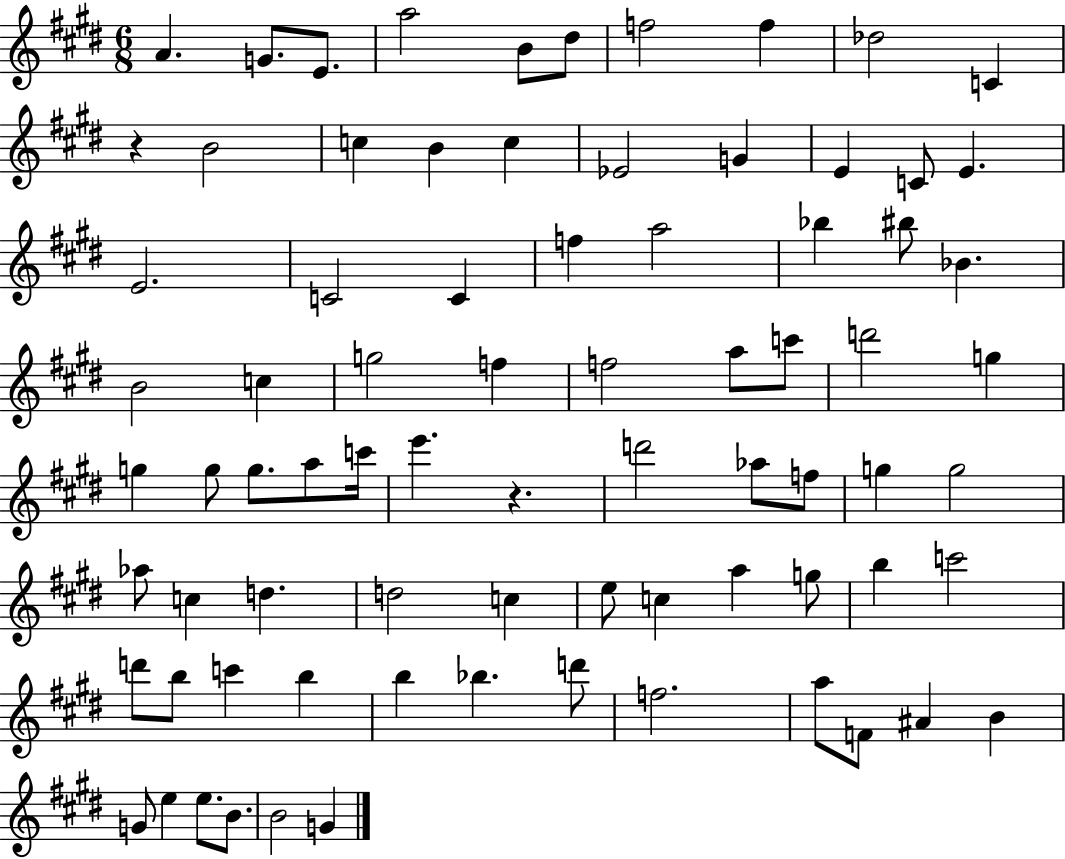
A4/q. G4/e. E4/e. A5/h B4/e D#5/e F5/h F5/q Db5/h C4/q R/q B4/h C5/q B4/q C5/q Eb4/h G4/q E4/q C4/e E4/q. E4/h. C4/h C4/q F5/q A5/h Bb5/q B#5/e Bb4/q. B4/h C5/q G5/h F5/q F5/h A5/e C6/e D6/h G5/q G5/q G5/e G5/e. A5/e C6/s E6/q. R/q. D6/h Ab5/e F5/e G5/q G5/h Ab5/e C5/q D5/q. D5/h C5/q E5/e C5/q A5/q G5/e B5/q C6/h D6/e B5/e C6/q B5/q B5/q Bb5/q. D6/e F5/h. A5/e F4/e A#4/q B4/q G4/e E5/q E5/e. B4/e. B4/h G4/q